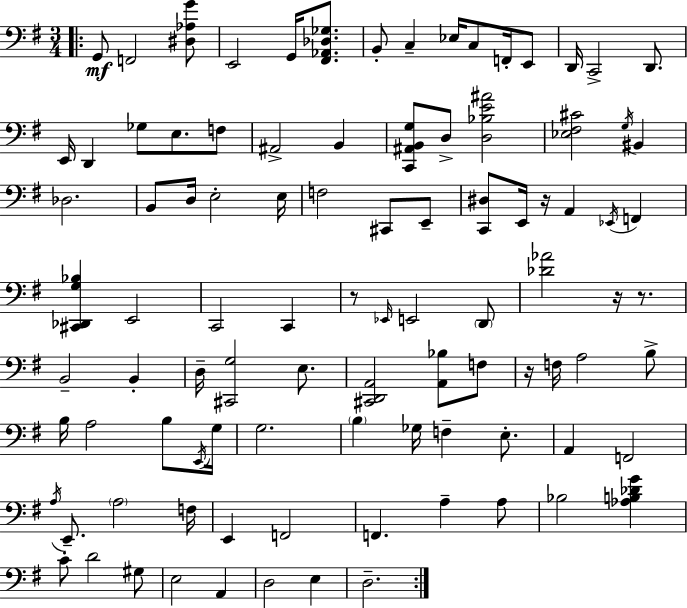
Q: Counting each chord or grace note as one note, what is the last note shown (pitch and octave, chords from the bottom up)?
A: D3